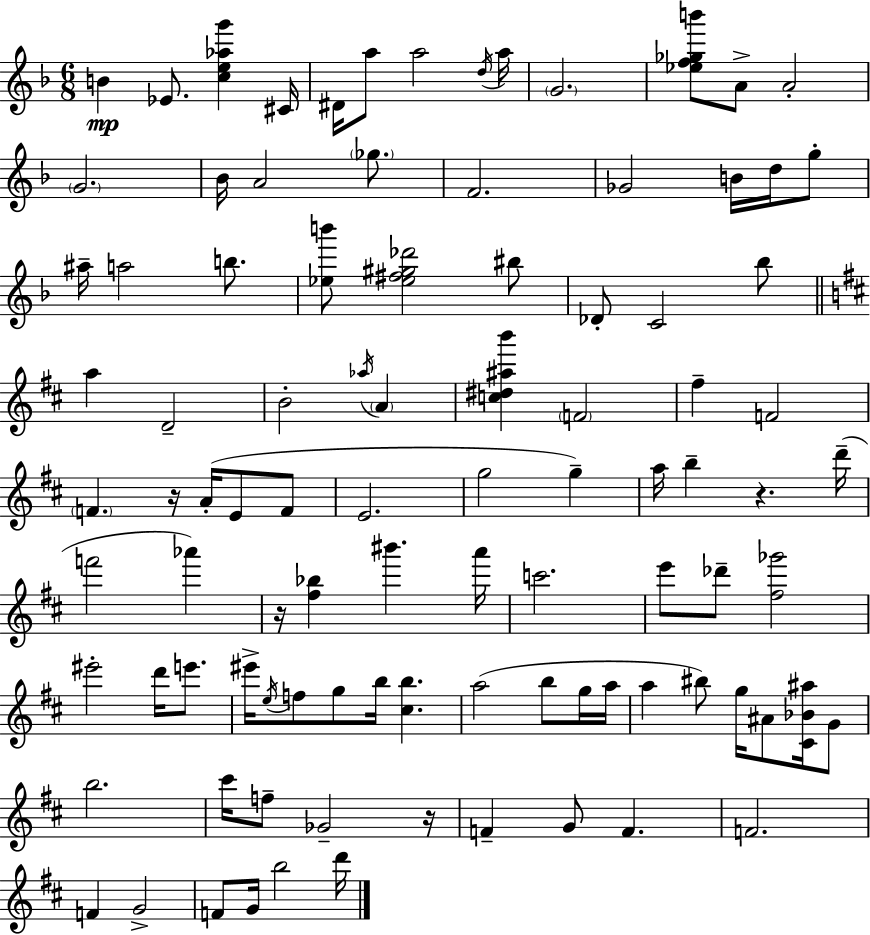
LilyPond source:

{
  \clef treble
  \numericTimeSignature
  \time 6/8
  \key f \major
  b'4\mp ees'8. <c'' e'' aes'' g'''>4 cis'16 | dis'16 a''8 a''2 \acciaccatura { d''16 } a''16 | \parenthesize g'2. | <ees'' f'' ges'' b'''>8 a'8-> a'2-. | \break \parenthesize g'2. | bes'16 a'2 \parenthesize ges''8. | f'2. | ges'2 b'16 d''16 g''8-. | \break ais''16-- a''2 b''8. | <ees'' b'''>8 <ees'' fis'' gis'' des'''>2 bis''8 | des'8-. c'2 bes''8 | \bar "||" \break \key d \major a''4 d'2-- | b'2-. \acciaccatura { aes''16 } \parenthesize a'4 | <c'' dis'' ais'' b'''>4 \parenthesize f'2 | fis''4-- f'2 | \break \parenthesize f'4. r16 a'16-.( e'8 f'8 | e'2. | g''2 g''4--) | a''16 b''4-- r4. d'''16--( | \break f'''2 aes'''4) | r16 <fis'' bes''>4 bis'''4. a'''16 | c'''2. | e'''8 des'''8-- <fis'' ges'''>2 | \break eis'''2-. d'''16 e'''8. | eis'''16-> \acciaccatura { e''16 } f''8 g''8 b''16 <cis'' b''>4. | a''2( b''8 g''16 a''16 | a''4 bis''8) g''16 ais'8 <cis' bes' ais''>16 g'8 | \break b''2. | cis'''16 f''8-- ges'2-- r16 | f'4-- g'8 f'4. | f'2. | \break f'4 g'2-> | f'8 g'16 b''2 d'''16 | \bar "|."
}